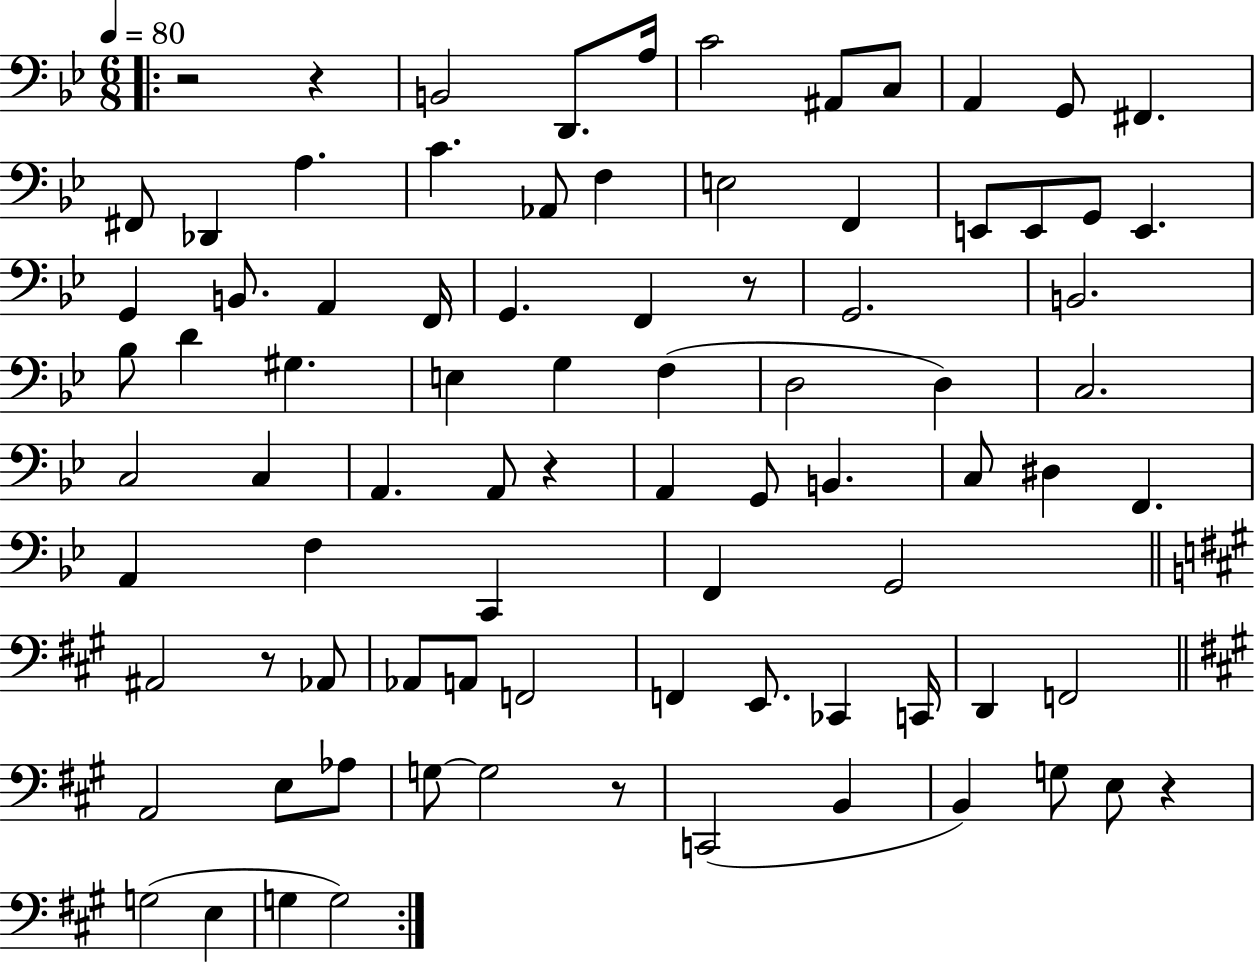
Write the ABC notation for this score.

X:1
T:
M:6/8
L:1/8
Q:1/4=80
K:Bb clef=bass
|: z4 z2 | =B,,4 D,,3/2 A,/2 | C4 ^A,, C, | A,,2 G,, ^F,,3 |
^F,, _D,,2 A,3 | C3 _A,, F,2 | =E,4 F,,2 | =E,, =E,, G,, =E,,3 |
G,,2 =B,,3/2 A,,2 F,,/2 | G,,3 F,,2 z | G,,6 | =B,,6 |
B, D2 ^G,3 | =E,2 G,2 (F,2 | D,4 D,2) | C,6 |
C,4 C,2 | A,,3 A,, z2 | A,,2 G,, =B,,3 | C, ^D,2 F,,3 |
A,,2 F,2 C,,2 | F,,2 G,,4 ||
K:A clef=bass
^A,,4 z _A,, | _A,, =A,, =F,,4 | =F,,2 E,,3/2 _C,,2 =C,,/2 | D,,2 =F,,4 ||
K:A clef=bass
A,,4 E, _A, | =G,- =G,4 z | (=C,,4 B,,2 | B,,2) =G, E, z2 |
(=G,4 E,2 | =G,2 =G,4) :|